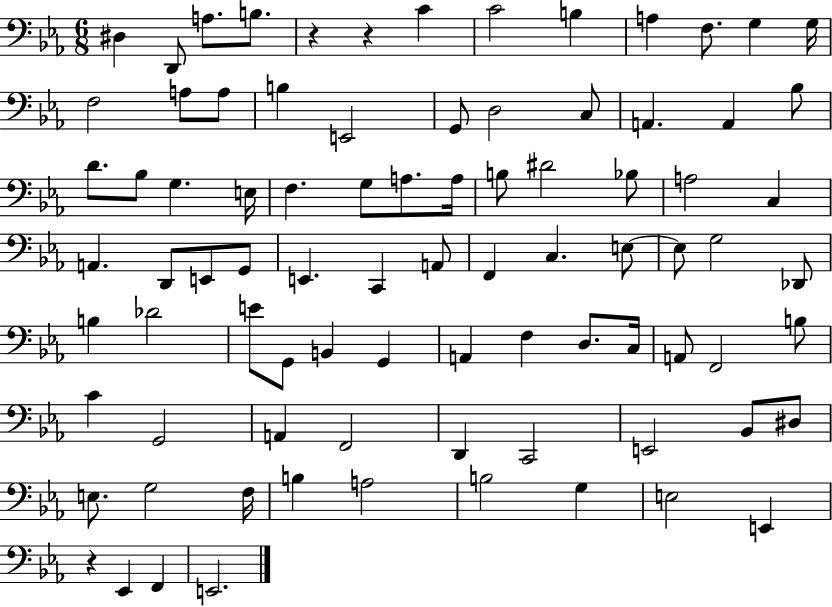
X:1
T:
M:6/8
L:1/8
K:Eb clef=bass
^D,2 =D,, =A,3/2 =B,3/2 | z2 z2 C2 | C4 =B,2 | =A,2 F,3/2 G,2 G,/2 |
F,4 =A, =A, | =B,2 =E,,4 | G,, D,4 C, | =A,,3 =A,,2 B, |
D3/2 B, G,3 =E,/2 | F,3 G, =A,3/2 =A,/2 | =B, ^D4 _B, | =A,4 C,2 |
=A,,3 D,, =E,, G,, | =E,,3 C,,2 =A,, | F,,2 C,3 =E,- | =E, G,4 _D,, |
=B,2 _D4 | =E G,, =B,,2 G,,2 | =A,,2 F,2 D,3/2 C,/2 | =A,, F,,4 =B, |
C2 G,,4 | =A,,2 F,,4 | D,,2 C,,4 | =E,,4 B,, ^D, |
=E,3/2 G,4 F,/2 | =B,2 =A,4 | =B,4 G,2 | =E,4 =E,,2 |
z2 E,,2 F,,2 | =E,,6 |]